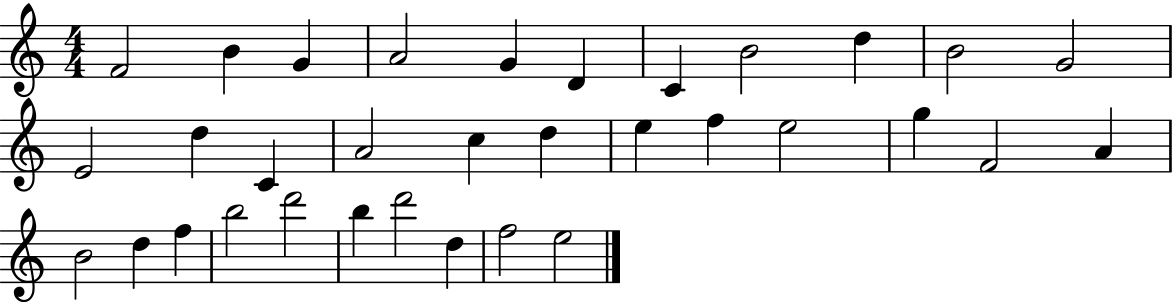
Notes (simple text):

F4/h B4/q G4/q A4/h G4/q D4/q C4/q B4/h D5/q B4/h G4/h E4/h D5/q C4/q A4/h C5/q D5/q E5/q F5/q E5/h G5/q F4/h A4/q B4/h D5/q F5/q B5/h D6/h B5/q D6/h D5/q F5/h E5/h